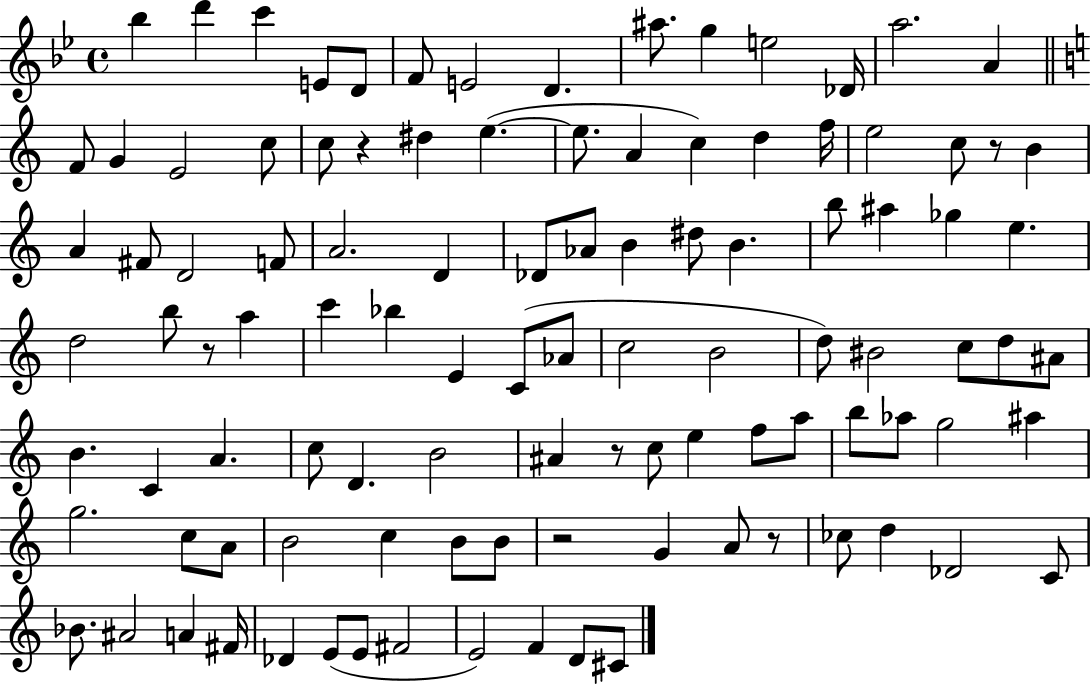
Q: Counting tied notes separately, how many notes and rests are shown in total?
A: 105